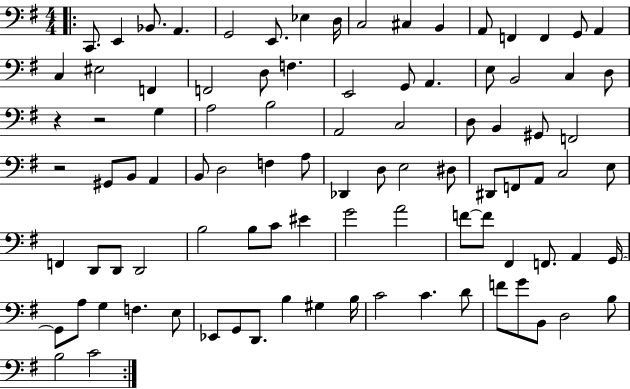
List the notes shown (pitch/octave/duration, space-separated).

C2/e. E2/q Bb2/e. A2/q. G2/h E2/e. Eb3/q D3/s C3/h C#3/q B2/q A2/e F2/q F2/q G2/e A2/q C3/q E#3/h F2/q F2/h D3/e F3/q. E2/h G2/e A2/q. E3/e B2/h C3/q D3/e R/q R/h G3/q A3/h B3/h A2/h C3/h D3/e B2/q G#2/e F2/h R/h G#2/e B2/e A2/q B2/e D3/h F3/q A3/e Db2/q D3/e E3/h D#3/e D#2/e F2/e A2/e C3/h E3/e F2/q D2/e D2/e D2/h B3/h B3/e C4/e E#4/q G4/h A4/h F4/e F4/e F#2/q F2/e. A2/q G2/s G2/e A3/e G3/q F3/q. E3/e Eb2/e G2/e D2/e. B3/q G#3/q B3/s C4/h C4/q. D4/e F4/e G4/e B2/e D3/h B3/e B3/h C4/h